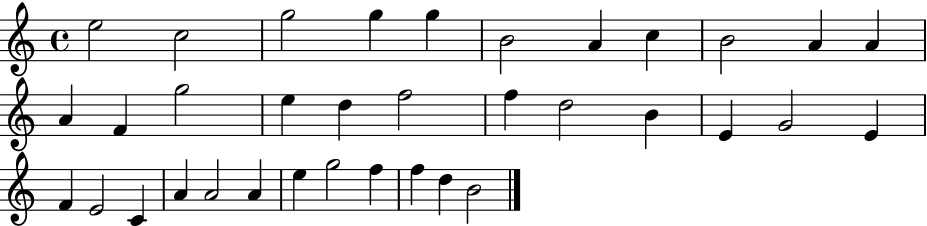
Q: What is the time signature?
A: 4/4